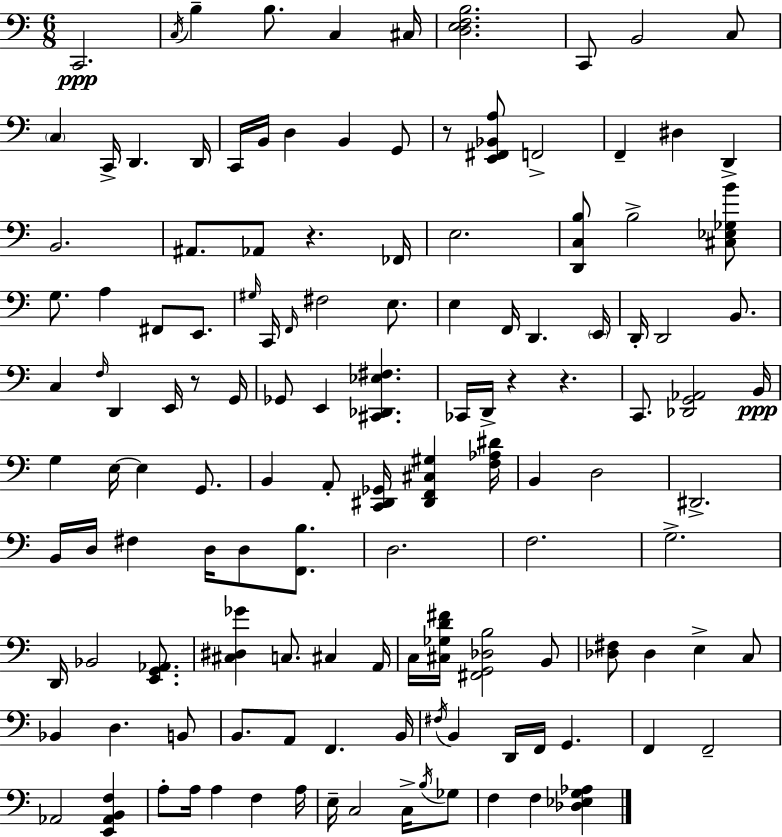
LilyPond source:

{
  \clef bass
  \numericTimeSignature
  \time 6/8
  \key a \minor
  c,2.\ppp | \acciaccatura { c16 } b4-- b8. c4 cis16 | <d e f b>2. | c,8 b,2 c8 | \break \parenthesize c4 c,16-> d,4. d,16 | c,16 b,16 d4 b,4 g,8 | r8 <e, fis, bes, a>8 f,2-> | f,4-- dis4 d,4-> | \break b,2. | ais,8. aes,8 r4. fes,16 | e2. | <d, c b>8 b2-> <cis ees ges b'>8 | \break g8. a4 fis,8 e,8. | \grace { gis16 } c,16 \grace { f,16 } fis2 e8. | e4 f,16 d,4. \parenthesize e,16 | d,16-. d,2 b,8. | \break c4 \grace { f16 } d,4 e,16 r8 g,16 | ges,8 e,4 <cis, des, ees fis>4. | ces,16 d,16-> r4 r4. | c,8. <des, g, aes,>2 b,16\ppp | \break g4 e16~ e4 g,8. | b,4 a,8-. <c, dis, ges,>16 <dis, f, cis gis>4 <f aes dis'>16 | b,4 d2 | dis,2.-> | \break b,16 d16 fis4 d16 d8 <f, b>8. | d2. | f2. | g2.-> | \break d,16 bes,2 <e, g, aes,>8. | <cis dis ges'>4 c8. cis4 a,16 | c16 <cis ges d' fis'>16 <fis, g, des b>2 b,8 | <des fis>8 des4 e4-> c8 | \break bes,4 d4. b,8 | b,8. a,8 f,4. b,16 | \acciaccatura { fis16 } b,4 d,16 f,16 g,4. | f,4 f,2-- | \break aes,2 <e, aes, b, f>4 | a8-. a16 a4 f4 a16 | e16-- c2 c16-> \acciaccatura { b16 } ges8 | f4 f4 <des ees g aes>4 | \break \bar "|."
}